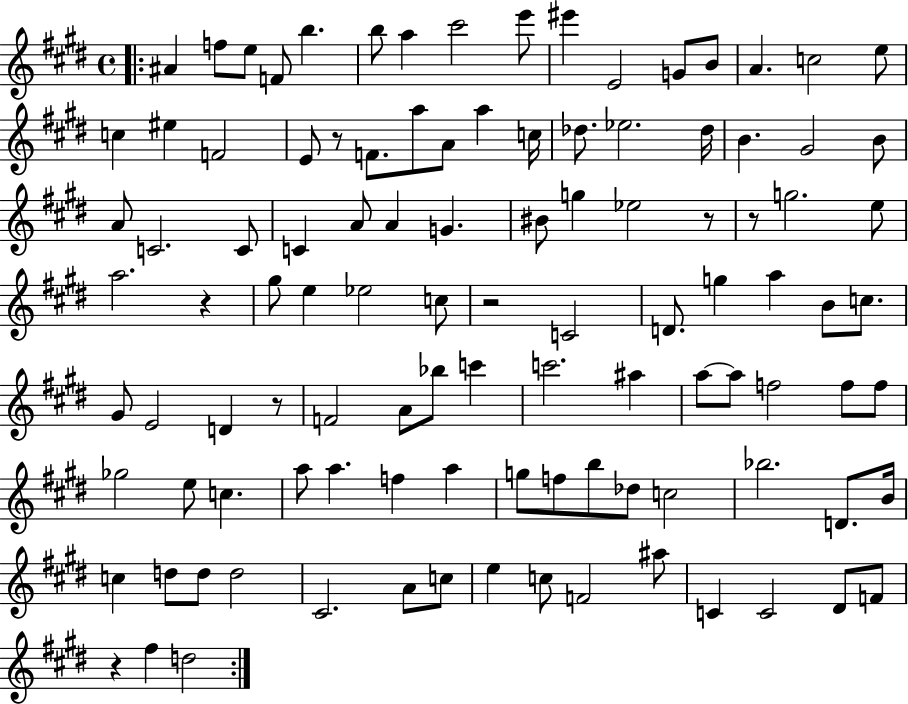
X:1
T:
M:C
L:1/8
K:E
|: ^A2 =f e =F b3 | b a2 c'4 e' | ^e'2 =E4 =G B | A3 =c4 e |
=c2 ^e2 =F4 | E z =F3/2 a A a2 =c/2 | _d3/2 _e6 _d/2 | B3 G4 B |
A =C6 =C | =C2 A A2 =G3 | ^B =g2 _e4 z | z =g6 e |
a6 z2 | g e2 _e4 =c | z4 =C4 | =D3/2 =g2 a2 B =c3/2 |
G E4 =D2 z | =F4 A _b =c'2 | =c'6 ^a2 | a- a =f4 =f =f |
_g4 e =c3 | a a3 =f2 a2 | =g =f b _d =c4 | _b6 =D3/2 =B/2 |
=c2 =d =d =d4 | C6 A =c | e2 =c =F4 ^a | =C2 =C4 D =F |
z2 f2 =d4 :|